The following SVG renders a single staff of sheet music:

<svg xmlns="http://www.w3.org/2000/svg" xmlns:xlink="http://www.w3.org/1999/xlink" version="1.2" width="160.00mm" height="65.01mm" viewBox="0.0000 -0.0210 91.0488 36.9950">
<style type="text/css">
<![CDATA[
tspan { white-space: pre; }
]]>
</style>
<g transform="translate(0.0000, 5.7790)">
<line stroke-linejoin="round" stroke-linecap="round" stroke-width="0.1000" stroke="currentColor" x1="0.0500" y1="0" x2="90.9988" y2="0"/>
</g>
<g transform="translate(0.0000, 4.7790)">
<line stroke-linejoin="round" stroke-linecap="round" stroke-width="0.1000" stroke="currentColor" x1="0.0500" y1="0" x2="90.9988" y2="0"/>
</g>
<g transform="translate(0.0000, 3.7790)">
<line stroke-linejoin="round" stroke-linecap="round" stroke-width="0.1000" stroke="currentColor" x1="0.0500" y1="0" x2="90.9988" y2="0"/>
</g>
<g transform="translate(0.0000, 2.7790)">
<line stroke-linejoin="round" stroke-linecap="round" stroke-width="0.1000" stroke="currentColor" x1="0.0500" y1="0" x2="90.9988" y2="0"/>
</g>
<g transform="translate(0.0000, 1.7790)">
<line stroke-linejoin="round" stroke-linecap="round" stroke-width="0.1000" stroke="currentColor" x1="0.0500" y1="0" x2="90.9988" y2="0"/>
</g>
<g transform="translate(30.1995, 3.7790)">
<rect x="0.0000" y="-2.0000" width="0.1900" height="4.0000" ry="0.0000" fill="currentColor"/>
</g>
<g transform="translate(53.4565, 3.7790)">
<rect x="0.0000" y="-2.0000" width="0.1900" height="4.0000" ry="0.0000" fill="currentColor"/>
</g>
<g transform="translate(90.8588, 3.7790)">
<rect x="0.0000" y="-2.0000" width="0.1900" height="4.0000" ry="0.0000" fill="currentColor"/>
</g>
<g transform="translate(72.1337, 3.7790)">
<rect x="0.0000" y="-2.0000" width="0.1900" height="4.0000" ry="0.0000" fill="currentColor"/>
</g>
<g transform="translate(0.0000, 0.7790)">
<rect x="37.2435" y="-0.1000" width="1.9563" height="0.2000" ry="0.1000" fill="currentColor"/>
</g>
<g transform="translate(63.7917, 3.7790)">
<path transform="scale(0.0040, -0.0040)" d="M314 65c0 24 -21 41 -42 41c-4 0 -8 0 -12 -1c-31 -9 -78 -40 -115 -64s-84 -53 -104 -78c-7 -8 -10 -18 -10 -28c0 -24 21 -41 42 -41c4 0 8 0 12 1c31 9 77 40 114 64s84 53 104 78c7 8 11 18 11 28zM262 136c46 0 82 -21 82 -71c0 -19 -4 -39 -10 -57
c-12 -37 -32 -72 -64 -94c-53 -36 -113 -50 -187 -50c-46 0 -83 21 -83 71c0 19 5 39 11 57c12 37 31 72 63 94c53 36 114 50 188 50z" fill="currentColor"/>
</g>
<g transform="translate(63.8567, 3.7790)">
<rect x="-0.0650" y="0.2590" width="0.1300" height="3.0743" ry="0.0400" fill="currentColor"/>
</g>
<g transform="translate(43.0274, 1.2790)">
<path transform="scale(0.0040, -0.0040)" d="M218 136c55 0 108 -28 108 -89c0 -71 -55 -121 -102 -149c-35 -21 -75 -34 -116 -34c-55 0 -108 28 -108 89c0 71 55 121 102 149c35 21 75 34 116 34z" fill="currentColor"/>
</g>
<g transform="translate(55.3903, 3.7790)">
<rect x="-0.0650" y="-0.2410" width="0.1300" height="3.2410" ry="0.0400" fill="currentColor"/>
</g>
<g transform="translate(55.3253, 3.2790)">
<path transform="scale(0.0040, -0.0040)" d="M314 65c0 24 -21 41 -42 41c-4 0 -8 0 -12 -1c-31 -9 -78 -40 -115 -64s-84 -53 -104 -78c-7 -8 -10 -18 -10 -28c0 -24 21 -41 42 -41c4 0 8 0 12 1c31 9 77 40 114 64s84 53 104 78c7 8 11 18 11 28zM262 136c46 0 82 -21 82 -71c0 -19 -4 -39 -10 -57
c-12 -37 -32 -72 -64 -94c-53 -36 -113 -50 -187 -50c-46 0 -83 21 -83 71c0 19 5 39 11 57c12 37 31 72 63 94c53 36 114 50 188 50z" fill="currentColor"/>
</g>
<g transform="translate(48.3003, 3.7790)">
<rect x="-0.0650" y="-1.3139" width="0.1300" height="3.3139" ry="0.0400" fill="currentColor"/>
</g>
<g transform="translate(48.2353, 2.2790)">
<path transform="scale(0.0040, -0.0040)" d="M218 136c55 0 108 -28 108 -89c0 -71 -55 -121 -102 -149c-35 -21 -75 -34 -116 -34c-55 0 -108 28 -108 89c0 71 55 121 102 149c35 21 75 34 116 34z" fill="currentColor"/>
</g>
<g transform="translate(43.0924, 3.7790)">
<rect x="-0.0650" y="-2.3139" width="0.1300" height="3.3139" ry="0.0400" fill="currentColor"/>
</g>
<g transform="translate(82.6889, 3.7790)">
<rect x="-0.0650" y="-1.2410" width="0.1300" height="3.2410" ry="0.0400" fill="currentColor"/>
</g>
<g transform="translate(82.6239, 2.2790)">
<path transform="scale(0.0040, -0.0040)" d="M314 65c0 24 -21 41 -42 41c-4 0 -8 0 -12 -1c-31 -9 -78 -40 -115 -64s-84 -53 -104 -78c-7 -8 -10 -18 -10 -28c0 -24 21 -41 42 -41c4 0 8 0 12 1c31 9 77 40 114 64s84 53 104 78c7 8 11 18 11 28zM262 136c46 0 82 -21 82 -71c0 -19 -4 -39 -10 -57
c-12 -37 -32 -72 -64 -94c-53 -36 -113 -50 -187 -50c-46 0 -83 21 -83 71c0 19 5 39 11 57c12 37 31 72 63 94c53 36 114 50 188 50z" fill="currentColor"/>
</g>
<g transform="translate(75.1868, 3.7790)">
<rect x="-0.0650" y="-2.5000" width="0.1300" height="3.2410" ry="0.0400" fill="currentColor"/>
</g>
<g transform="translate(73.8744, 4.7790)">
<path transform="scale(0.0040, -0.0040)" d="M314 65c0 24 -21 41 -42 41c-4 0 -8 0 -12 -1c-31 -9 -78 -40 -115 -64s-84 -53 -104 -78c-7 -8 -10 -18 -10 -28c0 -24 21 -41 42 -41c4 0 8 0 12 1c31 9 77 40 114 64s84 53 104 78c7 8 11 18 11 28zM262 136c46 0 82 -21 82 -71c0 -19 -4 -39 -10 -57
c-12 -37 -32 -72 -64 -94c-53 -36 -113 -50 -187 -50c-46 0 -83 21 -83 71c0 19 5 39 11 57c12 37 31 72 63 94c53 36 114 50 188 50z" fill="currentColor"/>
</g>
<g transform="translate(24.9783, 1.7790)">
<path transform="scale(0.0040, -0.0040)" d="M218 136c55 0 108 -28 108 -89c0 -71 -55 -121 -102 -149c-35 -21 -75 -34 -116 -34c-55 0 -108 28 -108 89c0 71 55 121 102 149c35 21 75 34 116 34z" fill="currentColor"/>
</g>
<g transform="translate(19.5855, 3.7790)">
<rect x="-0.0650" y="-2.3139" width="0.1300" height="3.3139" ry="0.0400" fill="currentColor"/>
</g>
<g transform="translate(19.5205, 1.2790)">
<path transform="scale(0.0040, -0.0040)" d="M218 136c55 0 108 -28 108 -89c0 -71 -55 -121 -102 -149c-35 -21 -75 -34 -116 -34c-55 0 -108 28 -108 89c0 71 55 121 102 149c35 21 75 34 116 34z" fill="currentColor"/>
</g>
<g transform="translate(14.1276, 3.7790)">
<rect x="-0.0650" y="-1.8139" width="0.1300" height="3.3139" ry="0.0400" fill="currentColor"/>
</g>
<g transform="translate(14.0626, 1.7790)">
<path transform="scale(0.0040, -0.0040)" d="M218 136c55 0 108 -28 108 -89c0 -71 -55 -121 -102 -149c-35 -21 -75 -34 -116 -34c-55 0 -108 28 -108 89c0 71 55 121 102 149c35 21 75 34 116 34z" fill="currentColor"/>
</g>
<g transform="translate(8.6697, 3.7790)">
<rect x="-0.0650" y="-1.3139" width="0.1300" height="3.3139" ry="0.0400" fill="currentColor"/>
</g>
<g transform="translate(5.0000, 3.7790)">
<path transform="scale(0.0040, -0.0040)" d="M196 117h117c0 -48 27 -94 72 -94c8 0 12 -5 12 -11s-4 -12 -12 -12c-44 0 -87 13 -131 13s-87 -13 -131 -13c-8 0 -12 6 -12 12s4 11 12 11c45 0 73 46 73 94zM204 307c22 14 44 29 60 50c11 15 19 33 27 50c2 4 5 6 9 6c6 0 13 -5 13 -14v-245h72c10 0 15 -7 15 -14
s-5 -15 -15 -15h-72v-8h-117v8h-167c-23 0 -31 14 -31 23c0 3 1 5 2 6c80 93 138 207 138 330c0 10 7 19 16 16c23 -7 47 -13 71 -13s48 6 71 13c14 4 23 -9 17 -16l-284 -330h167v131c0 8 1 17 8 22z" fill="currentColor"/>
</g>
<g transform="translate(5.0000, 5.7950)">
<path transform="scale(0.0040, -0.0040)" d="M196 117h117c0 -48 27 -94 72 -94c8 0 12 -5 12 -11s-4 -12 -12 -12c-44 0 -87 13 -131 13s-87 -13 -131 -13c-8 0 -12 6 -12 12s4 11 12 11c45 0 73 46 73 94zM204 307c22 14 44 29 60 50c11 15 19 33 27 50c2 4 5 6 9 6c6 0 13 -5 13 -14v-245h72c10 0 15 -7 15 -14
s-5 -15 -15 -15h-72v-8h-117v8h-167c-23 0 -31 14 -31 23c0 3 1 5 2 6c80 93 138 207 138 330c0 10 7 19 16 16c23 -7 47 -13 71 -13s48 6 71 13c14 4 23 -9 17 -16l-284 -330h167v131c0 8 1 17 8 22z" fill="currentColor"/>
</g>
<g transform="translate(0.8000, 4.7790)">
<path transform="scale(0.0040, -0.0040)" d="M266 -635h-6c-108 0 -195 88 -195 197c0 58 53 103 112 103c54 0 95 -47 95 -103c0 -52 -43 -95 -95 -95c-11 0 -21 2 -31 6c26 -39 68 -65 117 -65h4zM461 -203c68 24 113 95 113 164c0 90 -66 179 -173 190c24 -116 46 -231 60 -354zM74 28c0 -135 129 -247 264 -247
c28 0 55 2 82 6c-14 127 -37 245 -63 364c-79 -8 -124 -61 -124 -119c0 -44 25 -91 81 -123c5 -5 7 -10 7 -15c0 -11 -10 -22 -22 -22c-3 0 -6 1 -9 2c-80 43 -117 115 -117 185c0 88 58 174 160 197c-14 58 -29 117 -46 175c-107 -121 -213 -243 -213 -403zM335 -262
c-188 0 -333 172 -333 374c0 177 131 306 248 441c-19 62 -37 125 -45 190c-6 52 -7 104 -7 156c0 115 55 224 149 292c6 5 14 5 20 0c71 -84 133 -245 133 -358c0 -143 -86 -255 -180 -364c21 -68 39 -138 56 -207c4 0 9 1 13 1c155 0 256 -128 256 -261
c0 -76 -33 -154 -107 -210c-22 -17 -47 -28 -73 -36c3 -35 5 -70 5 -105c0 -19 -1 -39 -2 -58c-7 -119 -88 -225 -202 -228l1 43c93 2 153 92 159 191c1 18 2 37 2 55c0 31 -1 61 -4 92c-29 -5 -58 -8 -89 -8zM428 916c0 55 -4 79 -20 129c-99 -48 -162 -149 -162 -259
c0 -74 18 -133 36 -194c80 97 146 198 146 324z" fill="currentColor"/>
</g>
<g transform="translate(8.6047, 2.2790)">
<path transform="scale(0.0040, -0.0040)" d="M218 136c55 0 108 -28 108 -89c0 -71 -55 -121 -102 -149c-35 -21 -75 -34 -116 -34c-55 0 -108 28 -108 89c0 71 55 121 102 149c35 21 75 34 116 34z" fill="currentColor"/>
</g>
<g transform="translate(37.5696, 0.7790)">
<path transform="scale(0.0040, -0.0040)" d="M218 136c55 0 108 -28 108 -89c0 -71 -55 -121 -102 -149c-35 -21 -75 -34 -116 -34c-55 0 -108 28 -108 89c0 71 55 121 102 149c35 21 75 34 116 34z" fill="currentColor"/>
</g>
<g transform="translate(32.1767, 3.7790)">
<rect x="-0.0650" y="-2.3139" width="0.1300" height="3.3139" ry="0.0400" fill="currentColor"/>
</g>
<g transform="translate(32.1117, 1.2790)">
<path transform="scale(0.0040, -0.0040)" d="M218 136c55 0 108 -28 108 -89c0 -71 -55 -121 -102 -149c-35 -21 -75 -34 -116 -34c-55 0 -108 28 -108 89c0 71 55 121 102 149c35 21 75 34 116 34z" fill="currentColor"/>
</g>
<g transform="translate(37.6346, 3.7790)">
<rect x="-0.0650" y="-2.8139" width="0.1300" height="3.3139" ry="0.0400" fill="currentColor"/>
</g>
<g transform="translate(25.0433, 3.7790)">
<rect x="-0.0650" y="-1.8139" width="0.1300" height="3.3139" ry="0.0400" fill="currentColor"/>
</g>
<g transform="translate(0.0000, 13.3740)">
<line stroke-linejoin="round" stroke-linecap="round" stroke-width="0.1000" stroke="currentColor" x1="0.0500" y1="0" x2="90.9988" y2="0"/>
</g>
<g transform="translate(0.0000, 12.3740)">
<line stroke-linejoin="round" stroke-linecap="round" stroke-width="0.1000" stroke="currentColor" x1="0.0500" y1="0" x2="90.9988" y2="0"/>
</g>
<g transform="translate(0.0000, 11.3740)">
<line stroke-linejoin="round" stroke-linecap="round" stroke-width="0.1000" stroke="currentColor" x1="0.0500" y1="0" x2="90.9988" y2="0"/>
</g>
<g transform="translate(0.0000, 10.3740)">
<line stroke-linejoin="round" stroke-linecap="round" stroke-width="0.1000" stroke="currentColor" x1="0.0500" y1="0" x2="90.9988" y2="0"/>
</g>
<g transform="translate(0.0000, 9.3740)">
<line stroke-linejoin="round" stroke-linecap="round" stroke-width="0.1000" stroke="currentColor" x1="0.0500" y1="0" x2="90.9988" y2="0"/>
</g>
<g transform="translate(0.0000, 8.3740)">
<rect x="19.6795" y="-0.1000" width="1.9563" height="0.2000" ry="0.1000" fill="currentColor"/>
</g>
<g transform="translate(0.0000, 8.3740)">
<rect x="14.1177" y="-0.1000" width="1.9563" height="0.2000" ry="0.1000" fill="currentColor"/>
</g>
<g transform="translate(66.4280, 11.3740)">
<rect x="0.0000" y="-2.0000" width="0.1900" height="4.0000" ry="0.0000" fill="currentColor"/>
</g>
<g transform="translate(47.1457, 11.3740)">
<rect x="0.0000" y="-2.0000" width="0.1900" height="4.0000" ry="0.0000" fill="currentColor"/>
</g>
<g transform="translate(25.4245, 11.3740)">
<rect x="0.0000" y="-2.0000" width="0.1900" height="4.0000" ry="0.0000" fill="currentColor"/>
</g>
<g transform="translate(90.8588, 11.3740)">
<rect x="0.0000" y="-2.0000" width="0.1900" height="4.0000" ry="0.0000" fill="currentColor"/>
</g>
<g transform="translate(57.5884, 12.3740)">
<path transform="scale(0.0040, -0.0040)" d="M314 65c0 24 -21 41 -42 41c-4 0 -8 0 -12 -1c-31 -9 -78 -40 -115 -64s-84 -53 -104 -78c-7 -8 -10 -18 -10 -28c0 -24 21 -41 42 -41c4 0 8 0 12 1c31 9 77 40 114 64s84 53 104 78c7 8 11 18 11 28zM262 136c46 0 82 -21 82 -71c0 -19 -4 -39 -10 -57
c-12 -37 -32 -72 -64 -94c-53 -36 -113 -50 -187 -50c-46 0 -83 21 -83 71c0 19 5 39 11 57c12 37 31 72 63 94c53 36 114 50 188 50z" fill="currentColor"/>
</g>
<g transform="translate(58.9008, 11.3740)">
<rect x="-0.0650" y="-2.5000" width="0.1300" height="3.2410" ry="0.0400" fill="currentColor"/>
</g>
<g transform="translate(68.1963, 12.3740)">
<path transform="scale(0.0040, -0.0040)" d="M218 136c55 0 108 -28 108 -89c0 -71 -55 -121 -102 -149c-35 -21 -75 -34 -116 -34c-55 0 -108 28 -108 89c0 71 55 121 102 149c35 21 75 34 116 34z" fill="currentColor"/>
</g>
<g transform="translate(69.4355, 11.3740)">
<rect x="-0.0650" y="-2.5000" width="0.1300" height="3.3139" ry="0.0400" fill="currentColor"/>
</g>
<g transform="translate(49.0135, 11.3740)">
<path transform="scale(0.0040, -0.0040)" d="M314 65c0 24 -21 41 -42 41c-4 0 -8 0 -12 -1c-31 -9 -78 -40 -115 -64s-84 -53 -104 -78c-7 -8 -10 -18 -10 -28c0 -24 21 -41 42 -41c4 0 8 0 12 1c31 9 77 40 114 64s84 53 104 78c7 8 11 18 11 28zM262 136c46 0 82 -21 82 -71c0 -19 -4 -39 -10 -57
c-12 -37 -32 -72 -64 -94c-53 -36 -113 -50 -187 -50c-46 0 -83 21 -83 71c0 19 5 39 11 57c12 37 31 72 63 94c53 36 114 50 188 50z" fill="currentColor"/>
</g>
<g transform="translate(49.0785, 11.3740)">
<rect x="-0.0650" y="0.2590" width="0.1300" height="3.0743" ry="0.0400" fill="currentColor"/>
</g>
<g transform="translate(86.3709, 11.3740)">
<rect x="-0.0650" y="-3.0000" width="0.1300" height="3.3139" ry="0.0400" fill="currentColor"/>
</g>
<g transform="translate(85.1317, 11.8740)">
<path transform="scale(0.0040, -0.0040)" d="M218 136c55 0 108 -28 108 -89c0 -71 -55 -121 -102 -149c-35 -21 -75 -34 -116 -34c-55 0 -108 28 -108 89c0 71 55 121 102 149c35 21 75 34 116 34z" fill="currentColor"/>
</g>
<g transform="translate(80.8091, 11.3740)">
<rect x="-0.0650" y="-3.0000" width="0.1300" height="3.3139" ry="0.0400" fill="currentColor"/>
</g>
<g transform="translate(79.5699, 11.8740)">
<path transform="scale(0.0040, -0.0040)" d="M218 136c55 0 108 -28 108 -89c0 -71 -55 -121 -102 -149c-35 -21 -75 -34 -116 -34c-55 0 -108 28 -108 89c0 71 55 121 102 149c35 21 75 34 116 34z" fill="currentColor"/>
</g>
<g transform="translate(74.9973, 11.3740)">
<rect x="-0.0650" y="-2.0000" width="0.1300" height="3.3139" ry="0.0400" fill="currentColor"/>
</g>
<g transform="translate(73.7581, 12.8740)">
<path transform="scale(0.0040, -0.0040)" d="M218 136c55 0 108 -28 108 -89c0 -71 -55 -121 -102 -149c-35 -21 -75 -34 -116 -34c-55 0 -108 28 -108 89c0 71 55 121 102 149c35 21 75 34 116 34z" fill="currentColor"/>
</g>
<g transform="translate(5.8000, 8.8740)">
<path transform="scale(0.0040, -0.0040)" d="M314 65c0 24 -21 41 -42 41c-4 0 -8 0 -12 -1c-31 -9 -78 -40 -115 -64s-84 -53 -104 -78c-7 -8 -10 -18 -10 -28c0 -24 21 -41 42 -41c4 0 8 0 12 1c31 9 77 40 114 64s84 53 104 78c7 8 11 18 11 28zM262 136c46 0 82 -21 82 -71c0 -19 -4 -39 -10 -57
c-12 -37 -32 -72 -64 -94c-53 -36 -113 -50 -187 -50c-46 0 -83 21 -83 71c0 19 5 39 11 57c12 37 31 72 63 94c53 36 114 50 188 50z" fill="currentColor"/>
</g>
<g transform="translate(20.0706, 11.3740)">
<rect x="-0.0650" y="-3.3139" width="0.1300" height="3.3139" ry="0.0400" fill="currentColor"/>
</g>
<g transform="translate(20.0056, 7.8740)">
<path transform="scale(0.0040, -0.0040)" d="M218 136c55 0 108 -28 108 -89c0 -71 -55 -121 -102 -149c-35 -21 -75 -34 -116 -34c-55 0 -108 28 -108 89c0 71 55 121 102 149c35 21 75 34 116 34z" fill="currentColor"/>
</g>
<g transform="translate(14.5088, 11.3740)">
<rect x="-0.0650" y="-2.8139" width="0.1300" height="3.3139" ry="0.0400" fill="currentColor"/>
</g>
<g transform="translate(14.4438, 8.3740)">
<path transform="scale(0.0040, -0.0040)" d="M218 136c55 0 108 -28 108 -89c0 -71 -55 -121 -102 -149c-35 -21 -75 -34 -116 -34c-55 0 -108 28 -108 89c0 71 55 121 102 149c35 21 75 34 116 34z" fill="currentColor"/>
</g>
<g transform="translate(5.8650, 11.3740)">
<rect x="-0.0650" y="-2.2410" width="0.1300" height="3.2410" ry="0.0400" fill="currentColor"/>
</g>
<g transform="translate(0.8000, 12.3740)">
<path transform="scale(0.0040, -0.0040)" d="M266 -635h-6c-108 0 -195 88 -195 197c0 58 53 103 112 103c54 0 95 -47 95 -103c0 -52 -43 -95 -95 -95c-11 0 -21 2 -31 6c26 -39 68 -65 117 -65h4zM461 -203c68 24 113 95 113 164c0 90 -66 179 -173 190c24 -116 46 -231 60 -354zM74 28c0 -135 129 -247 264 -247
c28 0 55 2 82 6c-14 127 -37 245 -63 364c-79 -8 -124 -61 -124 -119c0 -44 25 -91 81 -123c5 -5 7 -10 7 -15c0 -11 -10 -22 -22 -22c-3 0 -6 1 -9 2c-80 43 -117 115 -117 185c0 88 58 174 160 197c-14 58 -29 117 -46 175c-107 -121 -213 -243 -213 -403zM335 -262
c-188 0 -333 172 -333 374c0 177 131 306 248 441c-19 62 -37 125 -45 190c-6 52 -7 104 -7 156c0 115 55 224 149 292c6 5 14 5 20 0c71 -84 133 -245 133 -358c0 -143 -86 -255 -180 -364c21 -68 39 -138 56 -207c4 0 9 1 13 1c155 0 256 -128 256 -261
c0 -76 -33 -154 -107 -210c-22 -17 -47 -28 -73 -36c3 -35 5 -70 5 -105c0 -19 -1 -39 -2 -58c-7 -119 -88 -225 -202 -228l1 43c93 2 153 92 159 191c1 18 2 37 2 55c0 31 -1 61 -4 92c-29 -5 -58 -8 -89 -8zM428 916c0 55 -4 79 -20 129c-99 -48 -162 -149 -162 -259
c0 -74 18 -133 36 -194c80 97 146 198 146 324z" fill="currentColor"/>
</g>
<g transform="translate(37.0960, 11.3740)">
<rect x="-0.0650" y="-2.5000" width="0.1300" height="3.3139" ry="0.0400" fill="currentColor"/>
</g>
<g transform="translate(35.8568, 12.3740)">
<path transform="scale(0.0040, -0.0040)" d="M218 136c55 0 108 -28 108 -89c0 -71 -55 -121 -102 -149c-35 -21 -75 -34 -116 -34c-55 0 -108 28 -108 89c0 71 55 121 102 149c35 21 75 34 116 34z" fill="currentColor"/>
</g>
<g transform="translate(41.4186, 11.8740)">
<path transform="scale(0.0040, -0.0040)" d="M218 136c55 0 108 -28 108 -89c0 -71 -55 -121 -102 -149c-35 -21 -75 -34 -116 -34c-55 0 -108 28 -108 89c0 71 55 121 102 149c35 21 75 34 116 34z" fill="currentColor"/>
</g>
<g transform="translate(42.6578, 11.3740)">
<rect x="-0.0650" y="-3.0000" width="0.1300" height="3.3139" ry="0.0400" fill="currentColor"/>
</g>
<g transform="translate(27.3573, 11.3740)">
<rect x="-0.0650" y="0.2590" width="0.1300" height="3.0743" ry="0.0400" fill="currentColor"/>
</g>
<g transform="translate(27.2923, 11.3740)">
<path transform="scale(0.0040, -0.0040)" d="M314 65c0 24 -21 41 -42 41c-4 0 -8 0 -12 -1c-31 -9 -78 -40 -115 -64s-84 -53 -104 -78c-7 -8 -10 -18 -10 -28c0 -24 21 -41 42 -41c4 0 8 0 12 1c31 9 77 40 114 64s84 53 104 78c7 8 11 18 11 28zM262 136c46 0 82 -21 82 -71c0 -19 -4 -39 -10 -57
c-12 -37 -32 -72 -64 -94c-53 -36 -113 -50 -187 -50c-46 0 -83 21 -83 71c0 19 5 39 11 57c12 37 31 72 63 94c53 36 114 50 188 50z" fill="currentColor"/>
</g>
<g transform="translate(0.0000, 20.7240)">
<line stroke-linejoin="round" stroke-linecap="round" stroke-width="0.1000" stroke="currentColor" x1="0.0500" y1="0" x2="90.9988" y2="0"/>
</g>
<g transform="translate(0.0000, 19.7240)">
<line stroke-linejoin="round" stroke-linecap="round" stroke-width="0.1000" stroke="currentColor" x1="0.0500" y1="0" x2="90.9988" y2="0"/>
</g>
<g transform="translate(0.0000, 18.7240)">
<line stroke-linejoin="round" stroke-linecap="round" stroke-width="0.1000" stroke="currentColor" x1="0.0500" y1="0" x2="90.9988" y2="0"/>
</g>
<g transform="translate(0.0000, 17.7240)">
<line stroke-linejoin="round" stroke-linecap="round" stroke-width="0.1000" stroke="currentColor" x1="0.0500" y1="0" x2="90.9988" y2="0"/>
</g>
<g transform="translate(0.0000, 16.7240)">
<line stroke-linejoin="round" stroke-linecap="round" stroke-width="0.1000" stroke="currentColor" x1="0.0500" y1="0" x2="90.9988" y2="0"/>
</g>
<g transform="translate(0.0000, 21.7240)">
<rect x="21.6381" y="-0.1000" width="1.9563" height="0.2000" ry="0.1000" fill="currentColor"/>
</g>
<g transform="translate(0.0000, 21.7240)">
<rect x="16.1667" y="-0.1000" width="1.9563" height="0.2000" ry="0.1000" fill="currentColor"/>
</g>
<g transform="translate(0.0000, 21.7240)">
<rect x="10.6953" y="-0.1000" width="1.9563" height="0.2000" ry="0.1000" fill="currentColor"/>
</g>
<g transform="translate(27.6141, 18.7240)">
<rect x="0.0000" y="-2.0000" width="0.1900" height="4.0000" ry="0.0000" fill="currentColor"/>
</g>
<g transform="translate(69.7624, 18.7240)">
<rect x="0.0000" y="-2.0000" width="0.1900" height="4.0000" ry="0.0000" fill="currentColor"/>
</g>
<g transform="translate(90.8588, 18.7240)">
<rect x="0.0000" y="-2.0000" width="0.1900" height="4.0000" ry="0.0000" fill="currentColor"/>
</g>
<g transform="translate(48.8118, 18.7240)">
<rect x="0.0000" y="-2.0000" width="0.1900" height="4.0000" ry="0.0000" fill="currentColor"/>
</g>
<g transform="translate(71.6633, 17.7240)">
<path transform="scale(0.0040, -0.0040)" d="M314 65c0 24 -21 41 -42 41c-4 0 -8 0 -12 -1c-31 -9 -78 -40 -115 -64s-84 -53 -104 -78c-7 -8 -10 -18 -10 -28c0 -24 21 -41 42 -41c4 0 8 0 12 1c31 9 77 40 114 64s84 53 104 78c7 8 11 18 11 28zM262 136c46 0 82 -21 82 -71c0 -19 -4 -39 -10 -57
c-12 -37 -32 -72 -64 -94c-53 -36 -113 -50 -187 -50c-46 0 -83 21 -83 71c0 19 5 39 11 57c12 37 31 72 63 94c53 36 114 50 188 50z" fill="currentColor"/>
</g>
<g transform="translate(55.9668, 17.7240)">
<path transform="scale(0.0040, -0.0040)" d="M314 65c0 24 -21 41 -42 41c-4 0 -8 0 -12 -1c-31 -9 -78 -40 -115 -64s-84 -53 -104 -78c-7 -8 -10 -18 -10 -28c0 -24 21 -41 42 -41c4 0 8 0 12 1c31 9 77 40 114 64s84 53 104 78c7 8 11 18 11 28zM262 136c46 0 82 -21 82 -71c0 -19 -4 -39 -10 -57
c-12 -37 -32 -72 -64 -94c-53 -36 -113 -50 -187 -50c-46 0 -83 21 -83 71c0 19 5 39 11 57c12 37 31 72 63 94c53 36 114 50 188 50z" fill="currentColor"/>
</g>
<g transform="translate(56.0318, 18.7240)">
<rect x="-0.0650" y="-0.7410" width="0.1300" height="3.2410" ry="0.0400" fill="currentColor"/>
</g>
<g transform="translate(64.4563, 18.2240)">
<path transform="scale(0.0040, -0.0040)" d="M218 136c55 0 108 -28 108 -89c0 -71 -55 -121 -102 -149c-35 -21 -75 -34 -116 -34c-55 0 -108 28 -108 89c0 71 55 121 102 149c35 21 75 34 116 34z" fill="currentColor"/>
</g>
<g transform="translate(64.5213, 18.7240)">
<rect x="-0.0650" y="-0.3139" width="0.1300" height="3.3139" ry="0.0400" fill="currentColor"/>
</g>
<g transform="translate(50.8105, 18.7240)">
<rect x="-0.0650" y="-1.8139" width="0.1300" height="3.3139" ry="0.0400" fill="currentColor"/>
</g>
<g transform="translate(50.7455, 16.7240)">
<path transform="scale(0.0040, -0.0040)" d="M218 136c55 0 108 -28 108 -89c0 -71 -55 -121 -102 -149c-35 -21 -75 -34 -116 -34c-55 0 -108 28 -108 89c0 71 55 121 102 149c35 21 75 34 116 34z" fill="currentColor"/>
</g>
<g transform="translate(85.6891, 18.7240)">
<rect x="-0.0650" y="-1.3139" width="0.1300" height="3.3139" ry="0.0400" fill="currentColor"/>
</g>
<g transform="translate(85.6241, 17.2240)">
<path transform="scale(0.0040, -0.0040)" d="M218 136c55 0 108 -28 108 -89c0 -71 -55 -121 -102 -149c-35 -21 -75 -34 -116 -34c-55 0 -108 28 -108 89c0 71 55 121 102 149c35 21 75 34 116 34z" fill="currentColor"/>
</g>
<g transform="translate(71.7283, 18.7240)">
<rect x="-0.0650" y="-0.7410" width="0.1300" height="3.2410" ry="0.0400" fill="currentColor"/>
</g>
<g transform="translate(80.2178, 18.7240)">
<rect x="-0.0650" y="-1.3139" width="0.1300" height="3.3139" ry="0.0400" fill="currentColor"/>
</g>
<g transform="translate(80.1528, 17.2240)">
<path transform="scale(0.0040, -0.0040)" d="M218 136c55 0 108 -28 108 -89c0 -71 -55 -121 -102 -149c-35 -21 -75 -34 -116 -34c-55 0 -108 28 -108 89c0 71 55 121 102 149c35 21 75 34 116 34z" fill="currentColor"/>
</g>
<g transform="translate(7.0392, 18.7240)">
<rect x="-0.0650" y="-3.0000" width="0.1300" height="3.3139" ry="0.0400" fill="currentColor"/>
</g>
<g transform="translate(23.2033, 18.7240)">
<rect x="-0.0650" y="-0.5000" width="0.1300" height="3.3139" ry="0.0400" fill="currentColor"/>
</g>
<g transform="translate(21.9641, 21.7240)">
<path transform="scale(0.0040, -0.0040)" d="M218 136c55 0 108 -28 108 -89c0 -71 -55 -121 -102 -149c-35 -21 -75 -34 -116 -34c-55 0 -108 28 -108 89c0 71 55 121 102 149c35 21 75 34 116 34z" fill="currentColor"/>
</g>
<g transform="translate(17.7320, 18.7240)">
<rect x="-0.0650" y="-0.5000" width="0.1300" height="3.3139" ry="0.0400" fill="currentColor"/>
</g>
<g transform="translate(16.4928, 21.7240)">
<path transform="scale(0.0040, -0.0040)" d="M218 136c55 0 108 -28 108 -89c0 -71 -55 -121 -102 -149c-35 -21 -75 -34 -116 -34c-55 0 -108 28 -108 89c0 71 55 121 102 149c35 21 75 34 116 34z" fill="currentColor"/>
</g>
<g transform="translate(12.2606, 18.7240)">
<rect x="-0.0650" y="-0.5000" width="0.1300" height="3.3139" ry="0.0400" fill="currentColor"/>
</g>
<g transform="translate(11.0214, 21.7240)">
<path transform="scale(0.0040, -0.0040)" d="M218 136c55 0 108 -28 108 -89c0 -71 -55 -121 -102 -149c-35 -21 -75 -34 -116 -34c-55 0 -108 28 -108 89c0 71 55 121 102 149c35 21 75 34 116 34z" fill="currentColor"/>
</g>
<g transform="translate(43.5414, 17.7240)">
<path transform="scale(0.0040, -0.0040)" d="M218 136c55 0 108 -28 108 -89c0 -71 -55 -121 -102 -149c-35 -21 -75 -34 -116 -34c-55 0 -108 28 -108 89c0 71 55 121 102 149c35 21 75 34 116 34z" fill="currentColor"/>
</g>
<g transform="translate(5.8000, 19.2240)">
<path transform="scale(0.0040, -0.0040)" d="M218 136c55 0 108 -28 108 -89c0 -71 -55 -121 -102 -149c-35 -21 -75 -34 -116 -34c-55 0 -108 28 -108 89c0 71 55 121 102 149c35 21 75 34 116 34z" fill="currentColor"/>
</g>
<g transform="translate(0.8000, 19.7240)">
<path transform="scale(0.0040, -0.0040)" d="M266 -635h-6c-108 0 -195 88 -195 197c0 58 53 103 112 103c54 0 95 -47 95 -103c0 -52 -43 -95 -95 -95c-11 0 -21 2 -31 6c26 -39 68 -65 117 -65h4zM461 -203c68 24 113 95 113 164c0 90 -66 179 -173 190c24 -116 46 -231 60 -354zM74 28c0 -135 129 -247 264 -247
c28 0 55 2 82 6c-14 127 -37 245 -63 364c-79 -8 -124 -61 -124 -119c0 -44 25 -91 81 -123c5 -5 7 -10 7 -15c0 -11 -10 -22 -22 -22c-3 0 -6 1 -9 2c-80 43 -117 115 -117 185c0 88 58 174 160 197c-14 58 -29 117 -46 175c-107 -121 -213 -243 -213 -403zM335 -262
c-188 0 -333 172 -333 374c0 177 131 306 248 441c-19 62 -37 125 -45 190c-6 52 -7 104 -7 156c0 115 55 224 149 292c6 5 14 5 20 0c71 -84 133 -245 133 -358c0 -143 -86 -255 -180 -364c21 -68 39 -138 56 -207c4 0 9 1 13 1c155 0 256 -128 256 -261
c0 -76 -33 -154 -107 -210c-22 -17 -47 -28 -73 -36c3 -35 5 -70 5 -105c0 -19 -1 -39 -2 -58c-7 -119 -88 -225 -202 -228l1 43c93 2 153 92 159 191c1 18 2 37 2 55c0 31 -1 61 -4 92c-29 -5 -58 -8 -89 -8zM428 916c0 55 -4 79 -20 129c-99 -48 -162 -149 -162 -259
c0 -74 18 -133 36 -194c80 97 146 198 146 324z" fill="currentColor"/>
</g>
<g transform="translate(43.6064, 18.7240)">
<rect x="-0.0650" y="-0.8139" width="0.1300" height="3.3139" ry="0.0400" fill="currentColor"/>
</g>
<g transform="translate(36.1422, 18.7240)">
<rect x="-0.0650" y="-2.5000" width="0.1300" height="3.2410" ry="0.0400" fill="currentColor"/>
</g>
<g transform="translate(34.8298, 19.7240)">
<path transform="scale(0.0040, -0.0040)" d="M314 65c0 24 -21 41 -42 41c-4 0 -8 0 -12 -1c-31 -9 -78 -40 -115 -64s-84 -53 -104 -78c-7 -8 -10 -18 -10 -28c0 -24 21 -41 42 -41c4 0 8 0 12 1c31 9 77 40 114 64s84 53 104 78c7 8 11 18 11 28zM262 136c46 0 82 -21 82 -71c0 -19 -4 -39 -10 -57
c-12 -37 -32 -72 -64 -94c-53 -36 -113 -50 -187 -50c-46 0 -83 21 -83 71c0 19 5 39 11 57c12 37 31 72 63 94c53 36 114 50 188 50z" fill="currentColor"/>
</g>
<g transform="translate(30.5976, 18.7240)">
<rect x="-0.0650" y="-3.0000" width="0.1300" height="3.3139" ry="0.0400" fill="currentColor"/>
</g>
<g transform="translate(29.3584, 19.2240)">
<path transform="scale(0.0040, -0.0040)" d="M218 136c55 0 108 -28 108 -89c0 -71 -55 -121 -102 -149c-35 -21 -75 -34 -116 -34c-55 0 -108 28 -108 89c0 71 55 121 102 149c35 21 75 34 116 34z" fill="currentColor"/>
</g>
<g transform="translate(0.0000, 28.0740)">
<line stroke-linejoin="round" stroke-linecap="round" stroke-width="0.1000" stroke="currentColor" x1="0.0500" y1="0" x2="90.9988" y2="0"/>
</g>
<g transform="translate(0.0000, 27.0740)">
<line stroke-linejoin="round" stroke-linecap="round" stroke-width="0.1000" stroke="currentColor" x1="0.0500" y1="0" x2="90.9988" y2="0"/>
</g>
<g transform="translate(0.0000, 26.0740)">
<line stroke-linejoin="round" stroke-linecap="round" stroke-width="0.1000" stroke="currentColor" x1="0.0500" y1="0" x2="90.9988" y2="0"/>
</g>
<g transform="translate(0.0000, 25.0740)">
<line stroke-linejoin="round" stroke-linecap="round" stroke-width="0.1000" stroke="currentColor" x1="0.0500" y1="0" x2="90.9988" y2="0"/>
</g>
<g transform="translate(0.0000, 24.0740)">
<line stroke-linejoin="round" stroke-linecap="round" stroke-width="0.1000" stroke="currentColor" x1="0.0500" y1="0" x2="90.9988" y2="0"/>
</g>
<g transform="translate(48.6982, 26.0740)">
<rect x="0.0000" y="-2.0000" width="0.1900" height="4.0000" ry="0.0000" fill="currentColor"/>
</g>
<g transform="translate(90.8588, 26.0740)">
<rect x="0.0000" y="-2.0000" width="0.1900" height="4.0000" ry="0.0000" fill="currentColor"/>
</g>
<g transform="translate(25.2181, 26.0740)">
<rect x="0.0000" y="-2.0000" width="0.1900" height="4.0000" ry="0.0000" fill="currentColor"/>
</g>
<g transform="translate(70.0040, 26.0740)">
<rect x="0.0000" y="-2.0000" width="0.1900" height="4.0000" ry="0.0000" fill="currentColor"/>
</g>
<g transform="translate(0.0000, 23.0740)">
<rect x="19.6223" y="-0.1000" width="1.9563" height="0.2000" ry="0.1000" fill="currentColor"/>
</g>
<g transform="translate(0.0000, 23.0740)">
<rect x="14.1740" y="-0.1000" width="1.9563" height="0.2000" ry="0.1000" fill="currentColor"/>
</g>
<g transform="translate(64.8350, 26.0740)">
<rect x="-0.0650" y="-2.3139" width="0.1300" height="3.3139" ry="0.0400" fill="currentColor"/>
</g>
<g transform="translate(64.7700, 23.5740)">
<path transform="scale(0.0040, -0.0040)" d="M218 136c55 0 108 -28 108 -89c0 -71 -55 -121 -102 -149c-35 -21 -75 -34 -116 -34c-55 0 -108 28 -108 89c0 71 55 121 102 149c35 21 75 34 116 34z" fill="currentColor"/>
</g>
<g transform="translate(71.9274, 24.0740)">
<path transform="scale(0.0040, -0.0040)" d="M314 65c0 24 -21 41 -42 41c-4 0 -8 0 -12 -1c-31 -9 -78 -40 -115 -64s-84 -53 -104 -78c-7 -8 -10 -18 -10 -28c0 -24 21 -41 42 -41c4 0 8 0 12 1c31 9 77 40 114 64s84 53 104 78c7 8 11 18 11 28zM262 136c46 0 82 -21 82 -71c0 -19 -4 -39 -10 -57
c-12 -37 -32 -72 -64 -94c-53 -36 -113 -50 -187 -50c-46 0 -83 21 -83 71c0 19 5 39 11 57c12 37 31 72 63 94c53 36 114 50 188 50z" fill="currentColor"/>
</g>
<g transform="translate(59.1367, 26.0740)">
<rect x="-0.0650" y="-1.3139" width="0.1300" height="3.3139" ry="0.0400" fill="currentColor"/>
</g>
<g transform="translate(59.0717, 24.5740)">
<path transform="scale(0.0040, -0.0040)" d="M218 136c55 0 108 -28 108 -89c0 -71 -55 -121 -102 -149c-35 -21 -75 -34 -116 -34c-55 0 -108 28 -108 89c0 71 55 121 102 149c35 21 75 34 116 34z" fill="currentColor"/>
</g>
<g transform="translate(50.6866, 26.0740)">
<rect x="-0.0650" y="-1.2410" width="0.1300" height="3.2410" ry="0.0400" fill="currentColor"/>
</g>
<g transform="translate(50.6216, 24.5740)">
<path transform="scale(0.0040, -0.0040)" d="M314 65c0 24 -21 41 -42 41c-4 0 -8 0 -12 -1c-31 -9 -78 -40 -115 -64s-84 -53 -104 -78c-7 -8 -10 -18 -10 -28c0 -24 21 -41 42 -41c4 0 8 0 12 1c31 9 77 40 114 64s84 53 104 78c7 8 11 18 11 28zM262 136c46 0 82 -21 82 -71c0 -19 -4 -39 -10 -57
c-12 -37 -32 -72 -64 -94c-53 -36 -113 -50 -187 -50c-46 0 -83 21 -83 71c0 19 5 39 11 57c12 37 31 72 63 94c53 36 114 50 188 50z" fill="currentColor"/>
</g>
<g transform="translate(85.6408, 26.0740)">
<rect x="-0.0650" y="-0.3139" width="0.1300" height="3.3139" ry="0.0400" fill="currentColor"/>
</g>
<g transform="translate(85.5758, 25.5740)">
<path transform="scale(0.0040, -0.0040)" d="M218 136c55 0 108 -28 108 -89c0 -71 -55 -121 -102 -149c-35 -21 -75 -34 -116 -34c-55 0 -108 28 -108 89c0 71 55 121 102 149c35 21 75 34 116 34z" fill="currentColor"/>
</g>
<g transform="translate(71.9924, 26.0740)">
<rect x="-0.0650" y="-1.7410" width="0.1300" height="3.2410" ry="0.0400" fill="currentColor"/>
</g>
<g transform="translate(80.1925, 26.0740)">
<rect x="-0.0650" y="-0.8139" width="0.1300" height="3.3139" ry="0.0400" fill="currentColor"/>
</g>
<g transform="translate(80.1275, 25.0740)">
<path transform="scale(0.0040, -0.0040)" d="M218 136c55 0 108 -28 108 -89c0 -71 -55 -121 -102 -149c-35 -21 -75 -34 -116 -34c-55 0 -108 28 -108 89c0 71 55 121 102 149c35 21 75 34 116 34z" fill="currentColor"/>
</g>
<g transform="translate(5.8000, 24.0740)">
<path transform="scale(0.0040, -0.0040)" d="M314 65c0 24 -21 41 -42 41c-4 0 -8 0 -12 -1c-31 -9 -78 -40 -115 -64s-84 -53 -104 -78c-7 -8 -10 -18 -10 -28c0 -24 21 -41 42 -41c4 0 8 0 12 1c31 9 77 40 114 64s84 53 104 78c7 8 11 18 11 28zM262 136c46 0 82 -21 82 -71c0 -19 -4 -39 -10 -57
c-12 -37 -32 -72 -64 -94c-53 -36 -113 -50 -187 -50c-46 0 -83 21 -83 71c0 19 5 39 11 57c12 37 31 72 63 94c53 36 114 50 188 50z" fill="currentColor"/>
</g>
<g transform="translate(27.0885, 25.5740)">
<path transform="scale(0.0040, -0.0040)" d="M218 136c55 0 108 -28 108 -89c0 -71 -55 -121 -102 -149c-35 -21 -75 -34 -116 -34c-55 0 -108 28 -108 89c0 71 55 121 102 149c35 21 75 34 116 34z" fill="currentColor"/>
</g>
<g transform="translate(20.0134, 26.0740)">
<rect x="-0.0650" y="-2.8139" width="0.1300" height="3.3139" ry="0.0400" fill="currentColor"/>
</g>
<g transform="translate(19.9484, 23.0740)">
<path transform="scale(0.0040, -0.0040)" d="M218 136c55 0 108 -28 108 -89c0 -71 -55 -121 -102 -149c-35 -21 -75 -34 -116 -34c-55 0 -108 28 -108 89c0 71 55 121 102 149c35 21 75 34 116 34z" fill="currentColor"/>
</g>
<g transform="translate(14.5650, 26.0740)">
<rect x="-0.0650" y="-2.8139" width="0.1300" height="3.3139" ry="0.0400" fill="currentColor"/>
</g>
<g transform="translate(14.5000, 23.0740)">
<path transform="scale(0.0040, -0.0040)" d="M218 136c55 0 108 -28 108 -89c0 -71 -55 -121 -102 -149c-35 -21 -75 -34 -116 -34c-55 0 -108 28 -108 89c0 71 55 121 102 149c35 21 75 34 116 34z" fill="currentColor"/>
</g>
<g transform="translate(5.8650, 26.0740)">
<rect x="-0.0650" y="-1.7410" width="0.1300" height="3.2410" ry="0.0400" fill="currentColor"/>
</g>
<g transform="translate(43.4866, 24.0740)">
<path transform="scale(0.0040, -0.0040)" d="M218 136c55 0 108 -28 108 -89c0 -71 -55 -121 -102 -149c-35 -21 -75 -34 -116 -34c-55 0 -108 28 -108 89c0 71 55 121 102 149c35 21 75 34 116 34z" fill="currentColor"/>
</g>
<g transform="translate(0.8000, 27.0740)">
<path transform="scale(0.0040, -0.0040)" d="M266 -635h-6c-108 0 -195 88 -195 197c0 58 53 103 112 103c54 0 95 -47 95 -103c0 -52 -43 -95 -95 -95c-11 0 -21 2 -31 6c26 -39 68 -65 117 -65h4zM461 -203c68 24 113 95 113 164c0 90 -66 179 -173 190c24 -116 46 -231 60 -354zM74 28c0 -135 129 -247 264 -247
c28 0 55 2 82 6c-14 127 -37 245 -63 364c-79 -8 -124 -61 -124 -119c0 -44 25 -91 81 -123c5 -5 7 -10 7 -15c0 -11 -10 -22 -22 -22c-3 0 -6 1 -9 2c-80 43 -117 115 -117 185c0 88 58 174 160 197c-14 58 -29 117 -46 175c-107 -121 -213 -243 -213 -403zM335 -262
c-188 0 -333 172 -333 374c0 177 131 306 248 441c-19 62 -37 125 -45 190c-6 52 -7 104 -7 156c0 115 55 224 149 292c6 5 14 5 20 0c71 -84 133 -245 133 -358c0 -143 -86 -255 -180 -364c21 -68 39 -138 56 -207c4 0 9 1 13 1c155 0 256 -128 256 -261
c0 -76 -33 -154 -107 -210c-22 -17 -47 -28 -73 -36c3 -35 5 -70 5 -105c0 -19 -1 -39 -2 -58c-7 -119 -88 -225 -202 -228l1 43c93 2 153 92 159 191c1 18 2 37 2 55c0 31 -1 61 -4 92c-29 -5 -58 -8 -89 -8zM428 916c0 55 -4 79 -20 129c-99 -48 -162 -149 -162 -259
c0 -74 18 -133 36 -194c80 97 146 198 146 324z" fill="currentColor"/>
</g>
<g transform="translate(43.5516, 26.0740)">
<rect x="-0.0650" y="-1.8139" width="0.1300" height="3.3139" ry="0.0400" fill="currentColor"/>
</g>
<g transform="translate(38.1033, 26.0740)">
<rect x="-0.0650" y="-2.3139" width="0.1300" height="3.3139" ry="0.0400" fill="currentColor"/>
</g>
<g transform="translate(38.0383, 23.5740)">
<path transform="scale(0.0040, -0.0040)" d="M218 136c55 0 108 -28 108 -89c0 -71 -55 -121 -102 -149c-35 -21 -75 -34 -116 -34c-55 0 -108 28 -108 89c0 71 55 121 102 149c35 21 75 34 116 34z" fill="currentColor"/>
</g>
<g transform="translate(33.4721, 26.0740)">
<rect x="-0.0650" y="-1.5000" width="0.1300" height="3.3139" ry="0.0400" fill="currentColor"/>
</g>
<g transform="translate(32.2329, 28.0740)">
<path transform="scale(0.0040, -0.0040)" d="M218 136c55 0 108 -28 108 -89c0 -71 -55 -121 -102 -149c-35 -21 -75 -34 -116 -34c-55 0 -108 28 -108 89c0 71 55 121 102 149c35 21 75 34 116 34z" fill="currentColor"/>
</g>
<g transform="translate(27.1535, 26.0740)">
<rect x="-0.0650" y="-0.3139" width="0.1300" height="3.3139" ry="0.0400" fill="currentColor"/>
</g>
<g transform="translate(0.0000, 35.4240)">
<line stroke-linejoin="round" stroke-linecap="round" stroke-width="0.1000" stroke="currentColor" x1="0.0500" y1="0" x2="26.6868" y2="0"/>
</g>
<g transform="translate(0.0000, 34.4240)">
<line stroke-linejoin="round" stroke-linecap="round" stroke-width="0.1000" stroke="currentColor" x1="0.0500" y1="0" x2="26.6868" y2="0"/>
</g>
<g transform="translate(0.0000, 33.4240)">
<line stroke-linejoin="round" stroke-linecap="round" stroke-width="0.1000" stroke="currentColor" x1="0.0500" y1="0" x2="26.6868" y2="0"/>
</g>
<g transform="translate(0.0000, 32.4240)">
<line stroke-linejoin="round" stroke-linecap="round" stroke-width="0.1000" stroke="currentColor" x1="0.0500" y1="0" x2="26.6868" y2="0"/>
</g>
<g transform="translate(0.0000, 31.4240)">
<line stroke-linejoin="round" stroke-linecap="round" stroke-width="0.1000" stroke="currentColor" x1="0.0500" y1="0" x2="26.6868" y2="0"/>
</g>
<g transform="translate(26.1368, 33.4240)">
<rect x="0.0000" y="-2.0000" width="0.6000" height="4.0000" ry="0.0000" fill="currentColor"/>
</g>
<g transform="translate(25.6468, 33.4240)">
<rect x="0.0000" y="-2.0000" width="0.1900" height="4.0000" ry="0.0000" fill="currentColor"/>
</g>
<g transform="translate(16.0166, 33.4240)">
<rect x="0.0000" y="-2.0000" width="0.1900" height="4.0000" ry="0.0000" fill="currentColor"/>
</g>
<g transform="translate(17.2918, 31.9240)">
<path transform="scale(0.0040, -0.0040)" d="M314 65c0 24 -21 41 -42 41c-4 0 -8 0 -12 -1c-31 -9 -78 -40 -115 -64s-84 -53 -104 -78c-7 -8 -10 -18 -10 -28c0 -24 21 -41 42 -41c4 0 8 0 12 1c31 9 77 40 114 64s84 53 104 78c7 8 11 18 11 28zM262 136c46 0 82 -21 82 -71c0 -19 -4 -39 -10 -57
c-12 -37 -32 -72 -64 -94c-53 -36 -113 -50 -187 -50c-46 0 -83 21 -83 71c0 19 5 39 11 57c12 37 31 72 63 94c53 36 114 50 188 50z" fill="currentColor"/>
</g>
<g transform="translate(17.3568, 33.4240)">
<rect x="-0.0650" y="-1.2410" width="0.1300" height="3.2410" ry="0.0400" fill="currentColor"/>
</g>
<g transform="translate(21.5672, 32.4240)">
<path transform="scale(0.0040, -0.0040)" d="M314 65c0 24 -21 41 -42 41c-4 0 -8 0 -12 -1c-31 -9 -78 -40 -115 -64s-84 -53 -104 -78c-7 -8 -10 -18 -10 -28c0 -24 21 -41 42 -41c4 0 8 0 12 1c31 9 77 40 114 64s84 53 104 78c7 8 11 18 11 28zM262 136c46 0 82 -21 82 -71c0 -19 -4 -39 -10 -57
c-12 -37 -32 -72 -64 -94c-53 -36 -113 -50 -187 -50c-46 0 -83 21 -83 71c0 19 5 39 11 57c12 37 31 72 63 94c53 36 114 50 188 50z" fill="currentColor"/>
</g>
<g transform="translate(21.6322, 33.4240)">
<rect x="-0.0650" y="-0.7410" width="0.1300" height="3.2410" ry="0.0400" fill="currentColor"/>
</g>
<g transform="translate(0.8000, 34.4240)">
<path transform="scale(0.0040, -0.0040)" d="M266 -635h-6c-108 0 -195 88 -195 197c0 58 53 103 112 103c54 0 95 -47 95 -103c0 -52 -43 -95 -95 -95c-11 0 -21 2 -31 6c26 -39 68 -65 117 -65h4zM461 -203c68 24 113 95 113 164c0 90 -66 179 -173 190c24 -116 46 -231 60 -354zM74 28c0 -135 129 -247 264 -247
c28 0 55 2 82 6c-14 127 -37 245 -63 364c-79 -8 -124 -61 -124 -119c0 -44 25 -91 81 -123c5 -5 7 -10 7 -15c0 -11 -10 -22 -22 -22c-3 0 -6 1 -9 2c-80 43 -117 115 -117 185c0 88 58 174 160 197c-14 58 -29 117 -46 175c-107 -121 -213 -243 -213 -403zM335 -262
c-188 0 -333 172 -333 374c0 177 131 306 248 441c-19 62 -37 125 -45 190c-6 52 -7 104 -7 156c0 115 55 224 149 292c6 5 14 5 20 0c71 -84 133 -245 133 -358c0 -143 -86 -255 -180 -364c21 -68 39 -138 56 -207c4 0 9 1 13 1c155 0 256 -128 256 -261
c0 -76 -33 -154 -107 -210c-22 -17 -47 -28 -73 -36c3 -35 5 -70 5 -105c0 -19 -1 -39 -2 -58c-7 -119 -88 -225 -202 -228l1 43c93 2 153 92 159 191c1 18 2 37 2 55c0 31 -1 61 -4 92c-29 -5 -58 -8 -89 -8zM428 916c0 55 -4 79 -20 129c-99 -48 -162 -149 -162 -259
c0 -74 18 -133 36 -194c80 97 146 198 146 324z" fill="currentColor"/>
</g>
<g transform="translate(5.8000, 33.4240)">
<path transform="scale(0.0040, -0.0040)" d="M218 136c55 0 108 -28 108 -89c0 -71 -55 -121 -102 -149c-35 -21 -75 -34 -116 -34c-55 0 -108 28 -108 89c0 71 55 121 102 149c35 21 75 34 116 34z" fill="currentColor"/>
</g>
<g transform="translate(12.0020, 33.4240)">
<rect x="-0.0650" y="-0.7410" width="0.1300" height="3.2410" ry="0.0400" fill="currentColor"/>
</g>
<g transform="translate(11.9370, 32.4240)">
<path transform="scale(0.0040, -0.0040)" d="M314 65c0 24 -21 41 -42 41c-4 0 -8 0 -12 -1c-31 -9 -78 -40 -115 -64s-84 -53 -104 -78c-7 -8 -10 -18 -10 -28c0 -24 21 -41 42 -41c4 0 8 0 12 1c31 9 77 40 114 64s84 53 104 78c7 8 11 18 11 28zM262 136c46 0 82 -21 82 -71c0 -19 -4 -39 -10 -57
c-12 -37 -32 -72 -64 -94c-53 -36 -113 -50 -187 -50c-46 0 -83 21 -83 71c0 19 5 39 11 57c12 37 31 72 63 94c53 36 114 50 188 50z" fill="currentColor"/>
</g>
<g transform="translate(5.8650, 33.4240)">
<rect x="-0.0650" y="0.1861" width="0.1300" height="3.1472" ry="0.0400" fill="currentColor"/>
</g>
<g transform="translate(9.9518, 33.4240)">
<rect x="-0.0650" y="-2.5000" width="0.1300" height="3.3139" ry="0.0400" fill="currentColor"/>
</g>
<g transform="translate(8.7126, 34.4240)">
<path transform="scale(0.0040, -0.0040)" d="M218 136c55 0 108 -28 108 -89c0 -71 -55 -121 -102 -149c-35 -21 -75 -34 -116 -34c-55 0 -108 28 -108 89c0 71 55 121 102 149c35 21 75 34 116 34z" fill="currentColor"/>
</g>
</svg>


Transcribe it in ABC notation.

X:1
T:
M:4/4
L:1/8
K:C
e2 f2 g2 f2 | g2 a2 g2 e2 | c4 B4 | G4 e4 |
g4 a2 b2 | B4 G2 A2 | B4 G4 | G2 F2 A2 A2 |
A2 C2 C2 C2 | A2 G4 d2 | f2 d4 c2 | d4 e2 e2 |
f4 a2 a2 | c2 E2 g2 f2 | e4 e2 g2 | f4 d2 c2 |
B2 G2 d4 | e4 d4 |]